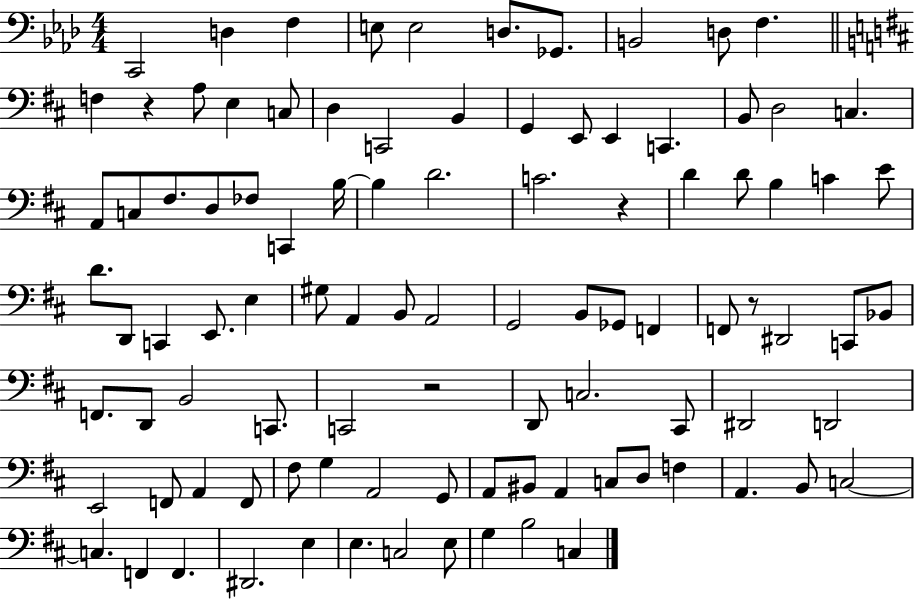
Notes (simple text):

C2/h D3/q F3/q E3/e E3/h D3/e. Gb2/e. B2/h D3/e F3/q. F3/q R/q A3/e E3/q C3/e D3/q C2/h B2/q G2/q E2/e E2/q C2/q. B2/e D3/h C3/q. A2/e C3/e F#3/e. D3/e Fb3/e C2/q B3/s B3/q D4/h. C4/h. R/q D4/q D4/e B3/q C4/q E4/e D4/e. D2/e C2/q E2/e. E3/q G#3/e A2/q B2/e A2/h G2/h B2/e Gb2/e F2/q F2/e R/e D#2/h C2/e Bb2/e F2/e. D2/e B2/h C2/e. C2/h R/h D2/e C3/h. C#2/e D#2/h D2/h E2/h F2/e A2/q F2/e F#3/e G3/q A2/h G2/e A2/e B#2/e A2/q C3/e D3/e F3/q A2/q. B2/e C3/h C3/q. F2/q F2/q. D#2/h. E3/q E3/q. C3/h E3/e G3/q B3/h C3/q